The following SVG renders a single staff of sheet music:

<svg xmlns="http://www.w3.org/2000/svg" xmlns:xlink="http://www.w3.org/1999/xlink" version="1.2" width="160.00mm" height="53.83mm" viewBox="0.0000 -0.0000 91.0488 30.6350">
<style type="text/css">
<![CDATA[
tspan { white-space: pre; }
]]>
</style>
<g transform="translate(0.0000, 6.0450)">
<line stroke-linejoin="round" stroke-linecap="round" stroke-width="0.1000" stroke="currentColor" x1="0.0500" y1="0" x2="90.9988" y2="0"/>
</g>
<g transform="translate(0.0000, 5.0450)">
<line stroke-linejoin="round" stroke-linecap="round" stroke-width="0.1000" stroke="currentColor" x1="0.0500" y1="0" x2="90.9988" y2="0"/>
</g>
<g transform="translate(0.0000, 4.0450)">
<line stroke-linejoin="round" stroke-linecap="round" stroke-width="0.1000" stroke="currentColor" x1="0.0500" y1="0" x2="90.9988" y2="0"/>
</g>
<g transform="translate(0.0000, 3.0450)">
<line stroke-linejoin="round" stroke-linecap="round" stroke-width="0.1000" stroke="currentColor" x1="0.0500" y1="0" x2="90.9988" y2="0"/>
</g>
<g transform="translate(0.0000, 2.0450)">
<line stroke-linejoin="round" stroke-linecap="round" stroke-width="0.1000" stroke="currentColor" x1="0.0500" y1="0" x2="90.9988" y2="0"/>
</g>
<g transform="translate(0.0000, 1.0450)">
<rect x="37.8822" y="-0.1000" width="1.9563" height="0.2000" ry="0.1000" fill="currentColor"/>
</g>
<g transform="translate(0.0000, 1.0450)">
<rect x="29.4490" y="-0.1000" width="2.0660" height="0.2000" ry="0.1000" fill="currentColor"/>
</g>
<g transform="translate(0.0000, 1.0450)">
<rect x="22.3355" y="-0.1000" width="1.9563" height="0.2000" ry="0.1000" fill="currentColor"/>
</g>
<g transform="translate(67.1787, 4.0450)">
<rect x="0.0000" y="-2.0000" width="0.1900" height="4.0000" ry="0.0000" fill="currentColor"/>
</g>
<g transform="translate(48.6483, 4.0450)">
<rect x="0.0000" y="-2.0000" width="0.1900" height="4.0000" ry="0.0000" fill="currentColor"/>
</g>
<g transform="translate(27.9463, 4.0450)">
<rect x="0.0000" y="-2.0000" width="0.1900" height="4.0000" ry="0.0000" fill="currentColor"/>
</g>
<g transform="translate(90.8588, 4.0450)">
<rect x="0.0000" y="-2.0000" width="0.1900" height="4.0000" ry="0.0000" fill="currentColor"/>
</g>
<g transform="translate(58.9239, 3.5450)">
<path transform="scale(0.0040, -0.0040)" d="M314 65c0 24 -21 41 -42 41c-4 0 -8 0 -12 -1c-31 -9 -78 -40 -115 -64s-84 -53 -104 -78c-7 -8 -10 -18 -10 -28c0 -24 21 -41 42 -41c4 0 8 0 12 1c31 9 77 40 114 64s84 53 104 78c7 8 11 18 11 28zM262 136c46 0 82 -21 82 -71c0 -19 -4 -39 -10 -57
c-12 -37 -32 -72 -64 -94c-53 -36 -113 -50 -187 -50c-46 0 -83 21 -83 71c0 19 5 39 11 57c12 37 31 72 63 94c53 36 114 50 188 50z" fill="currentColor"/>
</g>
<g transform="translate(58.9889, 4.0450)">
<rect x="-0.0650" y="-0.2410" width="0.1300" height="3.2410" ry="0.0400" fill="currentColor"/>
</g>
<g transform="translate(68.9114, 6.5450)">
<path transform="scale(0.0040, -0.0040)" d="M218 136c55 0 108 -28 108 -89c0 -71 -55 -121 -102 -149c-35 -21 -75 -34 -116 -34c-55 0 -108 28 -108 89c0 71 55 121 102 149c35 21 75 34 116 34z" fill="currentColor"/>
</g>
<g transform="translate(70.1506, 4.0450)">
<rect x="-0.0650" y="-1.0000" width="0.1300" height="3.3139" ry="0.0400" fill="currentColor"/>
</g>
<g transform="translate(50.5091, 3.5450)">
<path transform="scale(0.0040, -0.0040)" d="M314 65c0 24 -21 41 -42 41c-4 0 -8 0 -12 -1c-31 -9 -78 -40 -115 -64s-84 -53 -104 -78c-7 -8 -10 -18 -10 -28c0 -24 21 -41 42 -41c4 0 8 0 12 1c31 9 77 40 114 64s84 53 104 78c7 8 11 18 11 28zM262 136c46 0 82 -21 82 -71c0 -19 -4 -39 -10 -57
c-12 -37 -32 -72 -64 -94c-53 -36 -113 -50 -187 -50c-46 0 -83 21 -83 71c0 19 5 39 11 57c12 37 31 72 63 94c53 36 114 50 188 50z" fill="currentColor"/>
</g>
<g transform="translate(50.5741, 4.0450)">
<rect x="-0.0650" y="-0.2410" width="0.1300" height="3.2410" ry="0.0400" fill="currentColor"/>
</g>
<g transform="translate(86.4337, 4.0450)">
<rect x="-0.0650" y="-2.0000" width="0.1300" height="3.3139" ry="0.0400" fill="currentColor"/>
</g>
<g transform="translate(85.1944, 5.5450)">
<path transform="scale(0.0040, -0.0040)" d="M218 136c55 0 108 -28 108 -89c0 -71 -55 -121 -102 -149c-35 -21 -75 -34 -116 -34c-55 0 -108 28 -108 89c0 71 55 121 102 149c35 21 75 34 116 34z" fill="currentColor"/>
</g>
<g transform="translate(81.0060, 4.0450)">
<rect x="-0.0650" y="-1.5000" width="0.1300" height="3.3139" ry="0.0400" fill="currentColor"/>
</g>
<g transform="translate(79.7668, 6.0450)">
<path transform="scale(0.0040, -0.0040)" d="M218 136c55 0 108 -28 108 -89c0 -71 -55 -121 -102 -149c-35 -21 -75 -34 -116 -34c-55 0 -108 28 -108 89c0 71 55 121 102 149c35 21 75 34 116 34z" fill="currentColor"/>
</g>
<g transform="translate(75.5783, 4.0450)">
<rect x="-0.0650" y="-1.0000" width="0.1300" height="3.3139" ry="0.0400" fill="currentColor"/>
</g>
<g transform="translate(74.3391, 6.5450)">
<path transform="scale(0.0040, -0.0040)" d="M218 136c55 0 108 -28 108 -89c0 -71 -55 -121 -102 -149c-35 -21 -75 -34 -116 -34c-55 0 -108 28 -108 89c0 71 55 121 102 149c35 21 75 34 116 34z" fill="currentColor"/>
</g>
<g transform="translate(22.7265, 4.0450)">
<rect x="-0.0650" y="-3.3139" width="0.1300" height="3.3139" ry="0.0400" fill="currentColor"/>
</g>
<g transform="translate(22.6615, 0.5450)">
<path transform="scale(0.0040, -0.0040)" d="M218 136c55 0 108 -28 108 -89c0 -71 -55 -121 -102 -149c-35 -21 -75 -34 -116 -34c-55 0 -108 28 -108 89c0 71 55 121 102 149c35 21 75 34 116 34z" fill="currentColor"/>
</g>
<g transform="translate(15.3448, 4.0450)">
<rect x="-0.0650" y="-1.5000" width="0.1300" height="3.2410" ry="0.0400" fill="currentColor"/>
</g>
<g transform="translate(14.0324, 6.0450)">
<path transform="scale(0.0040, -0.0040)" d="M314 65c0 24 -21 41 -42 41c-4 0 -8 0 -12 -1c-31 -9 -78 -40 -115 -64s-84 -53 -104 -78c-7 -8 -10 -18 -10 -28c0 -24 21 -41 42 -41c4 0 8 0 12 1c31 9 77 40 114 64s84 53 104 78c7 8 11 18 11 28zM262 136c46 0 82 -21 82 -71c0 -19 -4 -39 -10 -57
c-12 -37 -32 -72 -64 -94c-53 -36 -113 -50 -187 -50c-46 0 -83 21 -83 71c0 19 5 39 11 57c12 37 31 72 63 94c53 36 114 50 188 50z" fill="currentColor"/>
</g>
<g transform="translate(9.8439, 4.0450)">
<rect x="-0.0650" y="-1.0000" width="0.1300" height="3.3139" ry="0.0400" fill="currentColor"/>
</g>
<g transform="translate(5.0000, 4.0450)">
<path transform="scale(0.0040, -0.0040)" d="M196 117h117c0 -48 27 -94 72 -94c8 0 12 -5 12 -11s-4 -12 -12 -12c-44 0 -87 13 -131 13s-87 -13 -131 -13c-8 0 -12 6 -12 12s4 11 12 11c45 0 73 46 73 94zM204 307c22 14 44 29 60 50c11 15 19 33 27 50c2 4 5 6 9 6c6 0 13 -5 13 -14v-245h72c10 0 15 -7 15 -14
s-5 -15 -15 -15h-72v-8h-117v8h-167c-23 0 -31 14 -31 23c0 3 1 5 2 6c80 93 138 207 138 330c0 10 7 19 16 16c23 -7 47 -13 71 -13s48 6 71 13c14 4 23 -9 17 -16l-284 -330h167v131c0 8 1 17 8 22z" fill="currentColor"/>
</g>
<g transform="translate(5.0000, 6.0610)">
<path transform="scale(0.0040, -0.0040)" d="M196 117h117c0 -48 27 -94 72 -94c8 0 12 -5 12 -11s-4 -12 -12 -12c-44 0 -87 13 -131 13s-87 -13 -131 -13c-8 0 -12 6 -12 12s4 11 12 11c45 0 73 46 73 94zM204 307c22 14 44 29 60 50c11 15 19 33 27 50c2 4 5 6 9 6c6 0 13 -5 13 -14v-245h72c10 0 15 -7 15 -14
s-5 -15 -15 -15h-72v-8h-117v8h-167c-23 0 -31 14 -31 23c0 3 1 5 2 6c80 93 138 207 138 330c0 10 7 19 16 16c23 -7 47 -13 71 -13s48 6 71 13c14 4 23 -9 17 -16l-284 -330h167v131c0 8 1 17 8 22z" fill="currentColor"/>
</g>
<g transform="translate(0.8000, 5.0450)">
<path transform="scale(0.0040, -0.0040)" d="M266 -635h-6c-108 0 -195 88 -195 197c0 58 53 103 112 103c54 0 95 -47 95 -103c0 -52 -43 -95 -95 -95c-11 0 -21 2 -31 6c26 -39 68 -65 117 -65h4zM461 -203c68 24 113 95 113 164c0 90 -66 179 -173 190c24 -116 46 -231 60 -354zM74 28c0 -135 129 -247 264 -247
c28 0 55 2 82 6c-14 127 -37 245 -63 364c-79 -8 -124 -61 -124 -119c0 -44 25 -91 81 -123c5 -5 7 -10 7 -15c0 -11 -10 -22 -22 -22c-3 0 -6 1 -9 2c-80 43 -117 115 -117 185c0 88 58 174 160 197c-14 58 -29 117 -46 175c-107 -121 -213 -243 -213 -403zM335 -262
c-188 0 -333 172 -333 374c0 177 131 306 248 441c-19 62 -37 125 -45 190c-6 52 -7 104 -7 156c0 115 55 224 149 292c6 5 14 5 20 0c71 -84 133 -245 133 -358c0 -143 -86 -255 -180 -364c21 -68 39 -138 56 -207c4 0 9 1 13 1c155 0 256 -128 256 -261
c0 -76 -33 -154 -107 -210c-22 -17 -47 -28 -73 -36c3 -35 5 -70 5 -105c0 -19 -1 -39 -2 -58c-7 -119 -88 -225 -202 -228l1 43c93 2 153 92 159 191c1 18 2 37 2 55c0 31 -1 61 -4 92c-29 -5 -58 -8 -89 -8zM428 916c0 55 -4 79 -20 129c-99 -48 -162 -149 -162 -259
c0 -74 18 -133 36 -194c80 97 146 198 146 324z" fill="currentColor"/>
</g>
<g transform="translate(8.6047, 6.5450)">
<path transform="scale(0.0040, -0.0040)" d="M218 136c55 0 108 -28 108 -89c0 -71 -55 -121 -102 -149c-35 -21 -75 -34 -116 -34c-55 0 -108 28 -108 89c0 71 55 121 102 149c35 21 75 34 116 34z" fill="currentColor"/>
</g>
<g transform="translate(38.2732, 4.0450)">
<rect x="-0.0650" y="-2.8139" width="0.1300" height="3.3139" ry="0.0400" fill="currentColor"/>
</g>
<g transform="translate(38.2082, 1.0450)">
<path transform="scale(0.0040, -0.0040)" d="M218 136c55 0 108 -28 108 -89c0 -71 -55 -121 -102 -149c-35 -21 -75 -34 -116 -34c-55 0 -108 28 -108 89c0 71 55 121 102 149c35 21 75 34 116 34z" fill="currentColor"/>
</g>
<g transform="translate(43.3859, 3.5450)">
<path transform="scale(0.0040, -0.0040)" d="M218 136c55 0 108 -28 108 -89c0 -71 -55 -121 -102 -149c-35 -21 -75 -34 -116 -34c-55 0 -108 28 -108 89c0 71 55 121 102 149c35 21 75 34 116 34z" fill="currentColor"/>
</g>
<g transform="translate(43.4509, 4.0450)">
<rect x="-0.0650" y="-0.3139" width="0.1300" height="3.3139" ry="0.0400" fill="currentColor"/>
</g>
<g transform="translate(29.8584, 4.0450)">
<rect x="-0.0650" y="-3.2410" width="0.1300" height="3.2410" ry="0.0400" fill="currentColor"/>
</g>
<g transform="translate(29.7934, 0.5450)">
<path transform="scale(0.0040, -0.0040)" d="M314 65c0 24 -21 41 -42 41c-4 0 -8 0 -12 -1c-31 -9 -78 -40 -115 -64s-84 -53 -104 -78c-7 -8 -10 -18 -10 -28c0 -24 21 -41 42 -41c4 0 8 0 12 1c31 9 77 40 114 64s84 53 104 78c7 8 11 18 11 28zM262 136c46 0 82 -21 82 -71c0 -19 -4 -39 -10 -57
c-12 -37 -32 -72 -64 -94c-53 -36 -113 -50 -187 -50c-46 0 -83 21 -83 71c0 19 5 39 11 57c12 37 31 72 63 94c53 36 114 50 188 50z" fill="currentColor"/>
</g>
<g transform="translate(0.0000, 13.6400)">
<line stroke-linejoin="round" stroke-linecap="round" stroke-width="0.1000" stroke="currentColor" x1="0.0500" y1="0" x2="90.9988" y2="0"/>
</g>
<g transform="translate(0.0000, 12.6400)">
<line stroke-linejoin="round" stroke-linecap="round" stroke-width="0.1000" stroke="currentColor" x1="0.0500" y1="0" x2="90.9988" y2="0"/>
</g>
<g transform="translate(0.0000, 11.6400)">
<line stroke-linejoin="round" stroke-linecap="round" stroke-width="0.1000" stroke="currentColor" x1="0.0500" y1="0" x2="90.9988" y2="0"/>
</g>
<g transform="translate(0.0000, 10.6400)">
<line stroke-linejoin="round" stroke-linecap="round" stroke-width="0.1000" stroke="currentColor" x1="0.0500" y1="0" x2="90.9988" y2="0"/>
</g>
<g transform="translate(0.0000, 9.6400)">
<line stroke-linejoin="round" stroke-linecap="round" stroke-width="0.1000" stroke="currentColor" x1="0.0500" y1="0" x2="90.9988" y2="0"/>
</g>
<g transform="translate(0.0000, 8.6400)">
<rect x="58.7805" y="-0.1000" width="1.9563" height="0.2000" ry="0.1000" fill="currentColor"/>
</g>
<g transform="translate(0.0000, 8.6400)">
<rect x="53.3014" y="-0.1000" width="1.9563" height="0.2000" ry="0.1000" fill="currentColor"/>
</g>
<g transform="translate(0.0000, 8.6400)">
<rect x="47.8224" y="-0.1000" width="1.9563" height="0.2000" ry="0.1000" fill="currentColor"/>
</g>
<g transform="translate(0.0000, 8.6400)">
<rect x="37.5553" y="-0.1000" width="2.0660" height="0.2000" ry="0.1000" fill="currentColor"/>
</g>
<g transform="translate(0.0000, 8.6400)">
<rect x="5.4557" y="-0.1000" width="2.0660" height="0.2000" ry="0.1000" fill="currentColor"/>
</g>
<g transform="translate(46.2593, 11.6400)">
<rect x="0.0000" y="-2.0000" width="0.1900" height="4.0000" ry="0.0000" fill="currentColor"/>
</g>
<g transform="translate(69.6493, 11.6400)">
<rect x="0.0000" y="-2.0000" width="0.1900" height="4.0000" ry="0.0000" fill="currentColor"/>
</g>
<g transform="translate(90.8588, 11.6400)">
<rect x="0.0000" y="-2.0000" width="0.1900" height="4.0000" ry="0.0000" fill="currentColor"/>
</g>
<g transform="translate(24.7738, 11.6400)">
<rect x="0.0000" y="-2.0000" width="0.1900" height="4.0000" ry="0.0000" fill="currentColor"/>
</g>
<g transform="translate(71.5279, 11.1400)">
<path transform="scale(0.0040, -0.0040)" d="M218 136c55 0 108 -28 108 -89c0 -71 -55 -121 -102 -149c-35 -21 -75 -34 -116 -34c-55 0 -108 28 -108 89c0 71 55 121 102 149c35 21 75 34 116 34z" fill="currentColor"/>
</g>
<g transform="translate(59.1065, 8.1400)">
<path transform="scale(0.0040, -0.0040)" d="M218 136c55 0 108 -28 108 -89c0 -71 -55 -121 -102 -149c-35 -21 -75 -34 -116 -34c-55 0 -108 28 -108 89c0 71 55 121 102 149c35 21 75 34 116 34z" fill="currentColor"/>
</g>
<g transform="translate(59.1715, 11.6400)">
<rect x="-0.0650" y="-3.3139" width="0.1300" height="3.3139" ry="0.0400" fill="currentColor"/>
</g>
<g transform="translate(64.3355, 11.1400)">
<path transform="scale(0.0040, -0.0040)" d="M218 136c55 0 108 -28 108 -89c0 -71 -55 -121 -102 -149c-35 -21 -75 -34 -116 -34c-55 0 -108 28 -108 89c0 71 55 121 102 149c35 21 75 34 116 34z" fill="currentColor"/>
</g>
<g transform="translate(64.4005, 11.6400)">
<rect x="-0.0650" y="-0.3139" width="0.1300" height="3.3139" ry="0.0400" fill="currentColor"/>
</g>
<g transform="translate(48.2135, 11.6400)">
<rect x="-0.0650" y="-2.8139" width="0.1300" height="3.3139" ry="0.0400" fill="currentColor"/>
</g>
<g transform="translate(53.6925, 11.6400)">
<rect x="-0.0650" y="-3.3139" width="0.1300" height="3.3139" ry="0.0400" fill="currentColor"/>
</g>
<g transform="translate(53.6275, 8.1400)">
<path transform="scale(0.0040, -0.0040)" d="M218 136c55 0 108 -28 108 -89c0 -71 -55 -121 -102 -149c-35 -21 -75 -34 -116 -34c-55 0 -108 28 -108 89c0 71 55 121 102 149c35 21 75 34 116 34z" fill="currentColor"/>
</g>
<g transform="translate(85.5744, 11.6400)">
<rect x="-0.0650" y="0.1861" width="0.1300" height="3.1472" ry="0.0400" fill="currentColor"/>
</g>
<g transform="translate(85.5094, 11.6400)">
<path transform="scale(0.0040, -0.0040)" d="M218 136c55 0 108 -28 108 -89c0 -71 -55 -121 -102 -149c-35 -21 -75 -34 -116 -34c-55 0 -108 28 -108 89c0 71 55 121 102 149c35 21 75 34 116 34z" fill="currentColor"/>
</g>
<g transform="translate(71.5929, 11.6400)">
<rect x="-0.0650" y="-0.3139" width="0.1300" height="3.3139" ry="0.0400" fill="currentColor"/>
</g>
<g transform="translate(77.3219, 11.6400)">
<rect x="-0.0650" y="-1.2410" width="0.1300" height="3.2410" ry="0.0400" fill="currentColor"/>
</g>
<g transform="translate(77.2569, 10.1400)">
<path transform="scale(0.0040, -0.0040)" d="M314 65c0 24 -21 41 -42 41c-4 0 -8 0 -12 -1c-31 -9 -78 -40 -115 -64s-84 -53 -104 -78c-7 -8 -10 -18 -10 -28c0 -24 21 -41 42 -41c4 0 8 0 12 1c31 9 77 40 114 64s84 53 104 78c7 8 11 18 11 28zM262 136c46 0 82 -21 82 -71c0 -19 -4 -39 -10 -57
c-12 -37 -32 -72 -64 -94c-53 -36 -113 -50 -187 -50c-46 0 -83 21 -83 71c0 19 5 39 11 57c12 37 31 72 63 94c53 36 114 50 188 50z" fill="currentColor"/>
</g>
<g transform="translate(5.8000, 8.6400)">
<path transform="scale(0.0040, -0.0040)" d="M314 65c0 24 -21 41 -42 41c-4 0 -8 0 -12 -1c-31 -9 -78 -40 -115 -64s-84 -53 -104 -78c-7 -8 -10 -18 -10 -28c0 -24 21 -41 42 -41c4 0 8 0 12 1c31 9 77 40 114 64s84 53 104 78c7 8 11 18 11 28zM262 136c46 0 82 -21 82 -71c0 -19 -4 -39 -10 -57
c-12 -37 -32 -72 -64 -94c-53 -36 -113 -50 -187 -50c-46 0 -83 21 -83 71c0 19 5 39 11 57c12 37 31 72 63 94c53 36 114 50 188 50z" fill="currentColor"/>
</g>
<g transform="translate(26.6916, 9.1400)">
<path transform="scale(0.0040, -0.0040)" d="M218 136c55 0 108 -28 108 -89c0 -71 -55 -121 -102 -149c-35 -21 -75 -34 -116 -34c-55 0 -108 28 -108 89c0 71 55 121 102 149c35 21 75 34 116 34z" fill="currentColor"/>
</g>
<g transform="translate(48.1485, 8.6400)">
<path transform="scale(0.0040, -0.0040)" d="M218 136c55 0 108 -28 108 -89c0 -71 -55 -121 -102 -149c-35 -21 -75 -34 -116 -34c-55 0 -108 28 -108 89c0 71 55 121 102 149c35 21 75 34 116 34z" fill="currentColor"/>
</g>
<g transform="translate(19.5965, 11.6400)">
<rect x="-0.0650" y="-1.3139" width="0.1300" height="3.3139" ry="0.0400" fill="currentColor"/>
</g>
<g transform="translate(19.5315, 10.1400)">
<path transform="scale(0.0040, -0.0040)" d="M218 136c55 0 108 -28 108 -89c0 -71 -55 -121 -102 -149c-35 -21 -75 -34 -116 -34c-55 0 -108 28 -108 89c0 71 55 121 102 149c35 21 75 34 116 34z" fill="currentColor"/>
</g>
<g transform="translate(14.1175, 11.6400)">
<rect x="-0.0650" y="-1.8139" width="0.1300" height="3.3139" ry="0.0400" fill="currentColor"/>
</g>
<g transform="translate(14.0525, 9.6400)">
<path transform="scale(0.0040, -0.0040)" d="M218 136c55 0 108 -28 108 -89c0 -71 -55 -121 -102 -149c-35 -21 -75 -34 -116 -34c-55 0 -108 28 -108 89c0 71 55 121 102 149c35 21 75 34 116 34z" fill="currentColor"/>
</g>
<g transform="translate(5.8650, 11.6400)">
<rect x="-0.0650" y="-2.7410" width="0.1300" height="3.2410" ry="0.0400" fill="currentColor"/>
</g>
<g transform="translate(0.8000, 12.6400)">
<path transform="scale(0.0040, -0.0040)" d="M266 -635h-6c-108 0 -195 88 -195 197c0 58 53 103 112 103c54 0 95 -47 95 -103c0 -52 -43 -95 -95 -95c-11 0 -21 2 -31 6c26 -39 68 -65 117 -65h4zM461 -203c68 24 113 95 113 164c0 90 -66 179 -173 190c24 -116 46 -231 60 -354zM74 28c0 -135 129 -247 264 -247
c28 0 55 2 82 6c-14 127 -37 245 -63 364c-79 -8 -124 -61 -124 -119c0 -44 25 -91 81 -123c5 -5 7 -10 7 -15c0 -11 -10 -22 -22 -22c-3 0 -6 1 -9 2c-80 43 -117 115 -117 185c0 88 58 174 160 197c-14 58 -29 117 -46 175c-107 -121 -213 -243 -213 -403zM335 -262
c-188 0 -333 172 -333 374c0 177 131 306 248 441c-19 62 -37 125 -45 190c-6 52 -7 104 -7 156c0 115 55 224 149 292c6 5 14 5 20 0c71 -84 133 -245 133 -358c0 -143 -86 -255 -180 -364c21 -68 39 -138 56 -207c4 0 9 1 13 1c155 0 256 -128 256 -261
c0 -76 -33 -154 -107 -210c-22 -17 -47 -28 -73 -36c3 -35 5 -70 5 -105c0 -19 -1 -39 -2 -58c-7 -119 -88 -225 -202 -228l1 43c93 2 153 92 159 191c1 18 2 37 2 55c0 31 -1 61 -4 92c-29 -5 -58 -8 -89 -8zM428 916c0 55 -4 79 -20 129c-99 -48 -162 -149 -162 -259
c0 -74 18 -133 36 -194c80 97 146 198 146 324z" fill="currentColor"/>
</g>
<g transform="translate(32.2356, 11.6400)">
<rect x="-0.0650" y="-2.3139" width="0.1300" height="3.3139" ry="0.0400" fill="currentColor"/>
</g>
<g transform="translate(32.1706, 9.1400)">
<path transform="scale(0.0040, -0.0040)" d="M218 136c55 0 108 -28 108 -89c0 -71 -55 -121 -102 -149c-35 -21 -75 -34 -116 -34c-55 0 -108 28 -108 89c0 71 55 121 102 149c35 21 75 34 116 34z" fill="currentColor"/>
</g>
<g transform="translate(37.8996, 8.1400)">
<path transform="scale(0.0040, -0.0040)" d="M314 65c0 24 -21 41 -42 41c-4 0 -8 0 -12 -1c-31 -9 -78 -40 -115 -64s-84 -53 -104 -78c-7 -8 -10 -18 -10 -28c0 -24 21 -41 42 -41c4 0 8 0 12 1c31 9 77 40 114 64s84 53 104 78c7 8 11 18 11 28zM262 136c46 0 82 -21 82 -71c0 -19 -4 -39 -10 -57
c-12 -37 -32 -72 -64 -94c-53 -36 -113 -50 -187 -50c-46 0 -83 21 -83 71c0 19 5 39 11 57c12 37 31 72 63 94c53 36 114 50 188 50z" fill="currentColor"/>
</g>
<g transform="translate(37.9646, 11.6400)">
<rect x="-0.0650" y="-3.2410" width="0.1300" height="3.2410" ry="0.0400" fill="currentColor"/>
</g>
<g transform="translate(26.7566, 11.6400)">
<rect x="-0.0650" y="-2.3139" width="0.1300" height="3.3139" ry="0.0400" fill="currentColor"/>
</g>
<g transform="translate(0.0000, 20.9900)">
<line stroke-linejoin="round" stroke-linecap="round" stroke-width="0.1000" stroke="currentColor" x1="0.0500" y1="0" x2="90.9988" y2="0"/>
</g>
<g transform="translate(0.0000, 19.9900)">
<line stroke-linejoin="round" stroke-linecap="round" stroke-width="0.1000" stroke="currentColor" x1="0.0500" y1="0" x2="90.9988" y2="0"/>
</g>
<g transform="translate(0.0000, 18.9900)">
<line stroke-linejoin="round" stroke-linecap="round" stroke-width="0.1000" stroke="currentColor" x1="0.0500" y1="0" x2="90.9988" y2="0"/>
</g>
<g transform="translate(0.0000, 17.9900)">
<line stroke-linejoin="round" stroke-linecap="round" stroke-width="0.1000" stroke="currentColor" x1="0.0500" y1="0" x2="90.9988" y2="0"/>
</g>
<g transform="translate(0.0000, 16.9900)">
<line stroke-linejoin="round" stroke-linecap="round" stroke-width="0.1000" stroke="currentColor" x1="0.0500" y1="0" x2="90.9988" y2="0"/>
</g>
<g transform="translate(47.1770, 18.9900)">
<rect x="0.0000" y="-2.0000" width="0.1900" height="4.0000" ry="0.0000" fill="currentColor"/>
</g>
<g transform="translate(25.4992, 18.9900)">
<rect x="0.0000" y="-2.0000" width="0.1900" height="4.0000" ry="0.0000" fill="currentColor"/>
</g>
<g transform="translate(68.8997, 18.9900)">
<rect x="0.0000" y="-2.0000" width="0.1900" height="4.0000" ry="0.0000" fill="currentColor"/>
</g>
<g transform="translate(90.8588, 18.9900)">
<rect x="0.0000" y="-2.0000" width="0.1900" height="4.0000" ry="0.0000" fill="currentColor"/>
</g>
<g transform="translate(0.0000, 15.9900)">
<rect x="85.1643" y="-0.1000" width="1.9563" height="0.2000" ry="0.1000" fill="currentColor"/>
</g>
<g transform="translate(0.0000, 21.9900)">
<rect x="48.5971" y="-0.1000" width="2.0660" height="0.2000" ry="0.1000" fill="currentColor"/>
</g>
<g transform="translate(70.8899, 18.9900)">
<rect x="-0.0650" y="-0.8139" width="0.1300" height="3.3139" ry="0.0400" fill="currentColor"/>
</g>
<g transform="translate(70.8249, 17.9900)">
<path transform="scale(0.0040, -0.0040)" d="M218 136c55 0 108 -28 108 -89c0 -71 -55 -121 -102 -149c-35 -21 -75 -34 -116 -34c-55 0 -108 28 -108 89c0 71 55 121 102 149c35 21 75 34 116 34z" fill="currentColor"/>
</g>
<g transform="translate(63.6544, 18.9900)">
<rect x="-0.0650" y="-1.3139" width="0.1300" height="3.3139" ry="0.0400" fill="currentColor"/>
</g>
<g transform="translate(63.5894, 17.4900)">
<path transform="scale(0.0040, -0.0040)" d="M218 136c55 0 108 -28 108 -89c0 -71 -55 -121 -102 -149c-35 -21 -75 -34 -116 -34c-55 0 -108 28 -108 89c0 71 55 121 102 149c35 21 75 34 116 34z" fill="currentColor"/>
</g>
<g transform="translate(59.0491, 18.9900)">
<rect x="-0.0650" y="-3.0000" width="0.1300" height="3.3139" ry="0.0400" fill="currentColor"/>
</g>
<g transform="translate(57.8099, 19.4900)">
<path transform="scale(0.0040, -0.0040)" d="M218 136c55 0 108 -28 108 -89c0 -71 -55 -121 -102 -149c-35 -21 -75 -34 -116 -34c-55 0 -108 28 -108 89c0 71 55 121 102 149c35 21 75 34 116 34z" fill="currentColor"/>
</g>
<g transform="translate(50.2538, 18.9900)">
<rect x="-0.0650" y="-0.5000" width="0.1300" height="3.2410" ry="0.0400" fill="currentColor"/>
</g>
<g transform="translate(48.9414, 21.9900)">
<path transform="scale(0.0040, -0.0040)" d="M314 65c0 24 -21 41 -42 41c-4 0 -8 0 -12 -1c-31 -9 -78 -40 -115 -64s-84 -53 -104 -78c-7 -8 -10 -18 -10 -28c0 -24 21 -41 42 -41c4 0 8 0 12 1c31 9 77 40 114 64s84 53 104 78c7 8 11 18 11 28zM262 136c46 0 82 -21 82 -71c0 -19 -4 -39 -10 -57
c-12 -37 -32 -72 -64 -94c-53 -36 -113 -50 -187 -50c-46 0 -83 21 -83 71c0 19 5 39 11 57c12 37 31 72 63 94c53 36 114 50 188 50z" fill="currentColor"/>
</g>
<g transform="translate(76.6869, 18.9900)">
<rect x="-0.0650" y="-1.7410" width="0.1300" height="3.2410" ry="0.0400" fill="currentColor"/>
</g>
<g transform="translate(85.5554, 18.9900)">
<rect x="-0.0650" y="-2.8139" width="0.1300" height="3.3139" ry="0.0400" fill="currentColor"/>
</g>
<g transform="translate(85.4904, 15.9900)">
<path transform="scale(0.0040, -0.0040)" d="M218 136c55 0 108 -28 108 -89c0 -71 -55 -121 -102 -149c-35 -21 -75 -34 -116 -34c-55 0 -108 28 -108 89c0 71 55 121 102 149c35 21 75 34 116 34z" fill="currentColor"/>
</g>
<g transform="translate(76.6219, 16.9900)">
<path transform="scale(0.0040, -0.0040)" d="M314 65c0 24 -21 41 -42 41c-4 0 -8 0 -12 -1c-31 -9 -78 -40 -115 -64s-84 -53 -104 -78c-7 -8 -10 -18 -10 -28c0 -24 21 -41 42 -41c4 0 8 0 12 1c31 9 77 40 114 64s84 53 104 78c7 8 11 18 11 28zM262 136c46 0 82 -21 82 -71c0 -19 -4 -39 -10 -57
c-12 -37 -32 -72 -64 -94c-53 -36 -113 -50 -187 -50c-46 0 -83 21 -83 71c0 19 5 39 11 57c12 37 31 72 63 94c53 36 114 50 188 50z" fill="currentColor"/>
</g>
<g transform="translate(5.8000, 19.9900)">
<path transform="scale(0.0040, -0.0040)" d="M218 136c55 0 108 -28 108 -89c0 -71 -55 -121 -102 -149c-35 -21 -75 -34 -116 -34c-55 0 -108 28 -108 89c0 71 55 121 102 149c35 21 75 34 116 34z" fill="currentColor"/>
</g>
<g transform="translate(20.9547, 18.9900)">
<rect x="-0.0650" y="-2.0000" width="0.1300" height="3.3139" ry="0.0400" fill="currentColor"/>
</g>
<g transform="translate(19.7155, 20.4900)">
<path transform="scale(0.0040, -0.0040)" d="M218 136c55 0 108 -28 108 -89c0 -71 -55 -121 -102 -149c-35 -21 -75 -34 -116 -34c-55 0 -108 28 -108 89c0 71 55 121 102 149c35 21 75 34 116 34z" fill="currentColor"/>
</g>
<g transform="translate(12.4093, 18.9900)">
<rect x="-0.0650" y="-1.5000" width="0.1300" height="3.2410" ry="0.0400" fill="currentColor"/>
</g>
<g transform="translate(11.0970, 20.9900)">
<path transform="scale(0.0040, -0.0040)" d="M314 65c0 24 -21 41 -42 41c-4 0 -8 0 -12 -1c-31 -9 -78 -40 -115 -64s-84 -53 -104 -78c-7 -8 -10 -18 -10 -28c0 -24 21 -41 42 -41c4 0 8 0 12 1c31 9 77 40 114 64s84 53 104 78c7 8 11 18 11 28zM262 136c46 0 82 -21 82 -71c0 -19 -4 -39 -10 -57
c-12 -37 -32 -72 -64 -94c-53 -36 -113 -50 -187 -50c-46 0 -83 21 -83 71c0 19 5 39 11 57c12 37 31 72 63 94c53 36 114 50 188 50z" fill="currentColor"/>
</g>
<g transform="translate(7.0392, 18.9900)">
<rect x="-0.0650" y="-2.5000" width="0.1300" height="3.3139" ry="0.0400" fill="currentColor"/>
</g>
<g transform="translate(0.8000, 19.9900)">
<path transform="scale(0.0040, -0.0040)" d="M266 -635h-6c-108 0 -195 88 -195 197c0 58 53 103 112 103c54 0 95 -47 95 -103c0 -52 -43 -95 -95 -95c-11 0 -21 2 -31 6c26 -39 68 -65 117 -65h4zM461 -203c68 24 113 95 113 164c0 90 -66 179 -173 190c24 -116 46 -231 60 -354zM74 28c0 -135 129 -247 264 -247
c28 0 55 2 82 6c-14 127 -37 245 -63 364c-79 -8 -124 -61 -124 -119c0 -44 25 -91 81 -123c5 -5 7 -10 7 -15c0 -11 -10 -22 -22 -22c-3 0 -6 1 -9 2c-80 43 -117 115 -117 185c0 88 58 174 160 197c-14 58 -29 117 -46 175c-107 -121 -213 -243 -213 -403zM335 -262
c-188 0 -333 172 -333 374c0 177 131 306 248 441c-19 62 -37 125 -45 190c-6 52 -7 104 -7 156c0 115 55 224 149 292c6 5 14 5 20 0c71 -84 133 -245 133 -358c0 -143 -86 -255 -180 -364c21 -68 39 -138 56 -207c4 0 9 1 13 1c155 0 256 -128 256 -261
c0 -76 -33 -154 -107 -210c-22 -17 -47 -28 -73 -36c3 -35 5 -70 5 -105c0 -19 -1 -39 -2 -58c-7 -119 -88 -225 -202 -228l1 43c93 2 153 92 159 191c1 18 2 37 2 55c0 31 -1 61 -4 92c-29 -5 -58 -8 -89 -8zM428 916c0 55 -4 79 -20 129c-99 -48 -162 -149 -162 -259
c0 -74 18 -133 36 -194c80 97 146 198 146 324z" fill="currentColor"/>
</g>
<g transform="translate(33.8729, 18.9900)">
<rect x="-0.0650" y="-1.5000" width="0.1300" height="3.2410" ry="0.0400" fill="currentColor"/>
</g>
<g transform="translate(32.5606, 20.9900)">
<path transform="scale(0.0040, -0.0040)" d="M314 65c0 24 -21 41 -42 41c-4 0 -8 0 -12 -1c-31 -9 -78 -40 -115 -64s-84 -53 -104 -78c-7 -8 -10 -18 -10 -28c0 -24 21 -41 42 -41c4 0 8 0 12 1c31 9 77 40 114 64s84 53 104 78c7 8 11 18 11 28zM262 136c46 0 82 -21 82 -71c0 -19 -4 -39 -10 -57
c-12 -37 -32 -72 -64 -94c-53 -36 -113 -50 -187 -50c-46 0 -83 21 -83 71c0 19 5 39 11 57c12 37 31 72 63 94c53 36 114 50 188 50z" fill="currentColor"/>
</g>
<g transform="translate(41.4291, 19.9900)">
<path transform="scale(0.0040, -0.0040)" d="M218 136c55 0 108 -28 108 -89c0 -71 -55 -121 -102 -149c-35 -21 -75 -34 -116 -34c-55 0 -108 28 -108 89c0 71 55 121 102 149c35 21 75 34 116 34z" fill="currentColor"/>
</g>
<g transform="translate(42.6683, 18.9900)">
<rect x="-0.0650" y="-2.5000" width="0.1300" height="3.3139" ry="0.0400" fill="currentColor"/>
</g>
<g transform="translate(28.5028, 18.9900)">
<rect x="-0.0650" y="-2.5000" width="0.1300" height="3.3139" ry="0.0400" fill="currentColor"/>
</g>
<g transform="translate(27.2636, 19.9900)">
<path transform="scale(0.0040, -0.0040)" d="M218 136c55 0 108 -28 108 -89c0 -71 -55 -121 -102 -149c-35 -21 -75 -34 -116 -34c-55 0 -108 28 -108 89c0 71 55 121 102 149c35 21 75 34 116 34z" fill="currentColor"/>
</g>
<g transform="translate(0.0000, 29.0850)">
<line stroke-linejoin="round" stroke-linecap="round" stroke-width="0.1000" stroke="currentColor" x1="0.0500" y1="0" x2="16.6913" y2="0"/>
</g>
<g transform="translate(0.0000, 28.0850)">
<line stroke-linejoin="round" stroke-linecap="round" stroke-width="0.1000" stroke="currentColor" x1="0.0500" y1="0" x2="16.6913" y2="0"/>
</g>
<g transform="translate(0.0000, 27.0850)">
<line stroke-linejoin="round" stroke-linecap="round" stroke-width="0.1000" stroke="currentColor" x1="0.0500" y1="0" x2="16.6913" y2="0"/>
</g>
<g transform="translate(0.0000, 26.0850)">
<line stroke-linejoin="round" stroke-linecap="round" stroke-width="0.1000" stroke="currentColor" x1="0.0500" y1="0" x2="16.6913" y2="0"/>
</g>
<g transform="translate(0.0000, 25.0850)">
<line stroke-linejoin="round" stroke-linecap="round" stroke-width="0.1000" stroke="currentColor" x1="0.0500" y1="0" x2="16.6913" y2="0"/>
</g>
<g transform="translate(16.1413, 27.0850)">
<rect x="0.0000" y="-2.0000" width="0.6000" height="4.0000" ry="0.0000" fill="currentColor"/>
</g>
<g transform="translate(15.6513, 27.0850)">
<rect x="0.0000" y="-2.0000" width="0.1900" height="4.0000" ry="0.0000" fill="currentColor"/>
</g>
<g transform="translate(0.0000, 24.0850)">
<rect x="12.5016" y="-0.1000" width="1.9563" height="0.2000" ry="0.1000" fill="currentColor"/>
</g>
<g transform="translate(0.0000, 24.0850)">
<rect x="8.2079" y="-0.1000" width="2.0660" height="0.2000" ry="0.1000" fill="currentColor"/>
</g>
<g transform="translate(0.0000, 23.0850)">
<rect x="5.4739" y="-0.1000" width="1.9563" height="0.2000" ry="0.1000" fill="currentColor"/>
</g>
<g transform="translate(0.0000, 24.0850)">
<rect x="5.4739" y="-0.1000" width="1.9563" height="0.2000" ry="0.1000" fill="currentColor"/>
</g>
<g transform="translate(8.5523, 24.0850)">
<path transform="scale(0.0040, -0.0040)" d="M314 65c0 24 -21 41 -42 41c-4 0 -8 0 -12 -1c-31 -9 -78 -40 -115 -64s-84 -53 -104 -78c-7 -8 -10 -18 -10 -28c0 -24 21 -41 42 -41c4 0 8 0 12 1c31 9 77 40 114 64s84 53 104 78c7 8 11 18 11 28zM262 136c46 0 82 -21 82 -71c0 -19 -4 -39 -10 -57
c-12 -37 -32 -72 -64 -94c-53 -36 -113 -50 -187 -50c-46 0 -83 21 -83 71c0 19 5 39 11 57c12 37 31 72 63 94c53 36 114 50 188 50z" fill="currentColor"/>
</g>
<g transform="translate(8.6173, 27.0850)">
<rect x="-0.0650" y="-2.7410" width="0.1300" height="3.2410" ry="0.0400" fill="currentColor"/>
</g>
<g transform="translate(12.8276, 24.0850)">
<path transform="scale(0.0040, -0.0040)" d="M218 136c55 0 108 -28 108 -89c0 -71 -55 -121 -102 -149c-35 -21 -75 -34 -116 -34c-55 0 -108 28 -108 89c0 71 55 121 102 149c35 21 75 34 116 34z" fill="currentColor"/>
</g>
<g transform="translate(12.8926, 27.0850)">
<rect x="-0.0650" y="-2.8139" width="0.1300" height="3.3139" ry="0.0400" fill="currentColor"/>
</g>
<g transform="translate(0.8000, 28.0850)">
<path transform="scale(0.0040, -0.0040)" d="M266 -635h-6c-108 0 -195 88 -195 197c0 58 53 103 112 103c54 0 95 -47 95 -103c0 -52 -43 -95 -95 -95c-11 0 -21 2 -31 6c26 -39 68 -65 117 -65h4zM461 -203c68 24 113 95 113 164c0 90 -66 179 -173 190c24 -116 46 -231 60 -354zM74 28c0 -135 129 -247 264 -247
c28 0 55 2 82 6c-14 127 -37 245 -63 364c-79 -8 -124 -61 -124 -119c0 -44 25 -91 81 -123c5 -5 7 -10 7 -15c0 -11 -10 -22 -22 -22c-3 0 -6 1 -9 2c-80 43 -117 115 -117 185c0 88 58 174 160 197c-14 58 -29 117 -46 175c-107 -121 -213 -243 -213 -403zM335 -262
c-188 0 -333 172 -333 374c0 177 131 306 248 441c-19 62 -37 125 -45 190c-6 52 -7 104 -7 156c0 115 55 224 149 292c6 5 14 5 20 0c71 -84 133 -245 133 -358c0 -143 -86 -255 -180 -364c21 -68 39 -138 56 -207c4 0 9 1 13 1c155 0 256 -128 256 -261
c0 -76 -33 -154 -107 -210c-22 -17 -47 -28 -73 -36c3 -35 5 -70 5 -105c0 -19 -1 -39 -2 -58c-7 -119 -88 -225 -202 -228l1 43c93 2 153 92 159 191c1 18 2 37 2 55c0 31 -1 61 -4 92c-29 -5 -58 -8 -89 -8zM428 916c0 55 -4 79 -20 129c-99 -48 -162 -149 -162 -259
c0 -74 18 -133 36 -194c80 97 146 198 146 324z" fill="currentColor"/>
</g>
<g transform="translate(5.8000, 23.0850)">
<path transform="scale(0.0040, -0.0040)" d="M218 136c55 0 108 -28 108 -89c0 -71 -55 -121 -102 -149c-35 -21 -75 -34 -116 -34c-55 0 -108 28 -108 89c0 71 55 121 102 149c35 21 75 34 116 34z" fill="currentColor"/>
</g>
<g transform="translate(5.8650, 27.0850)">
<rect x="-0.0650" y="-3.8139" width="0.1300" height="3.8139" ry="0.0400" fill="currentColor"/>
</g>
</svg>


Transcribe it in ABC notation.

X:1
T:
M:4/4
L:1/8
K:C
D2 E4 b2 | b4 a2 c2 | c4 c4 | D2 D2 E2 F2 |
a4 f2 e2 | g2 g2 b4 | a2 b2 b2 c2 | c2 e4 B2 |
G2 E4 F2 | G2 E4 G2 | C4 A2 e2 | d2 f4 a2 |
c'2 a4 a2 |]